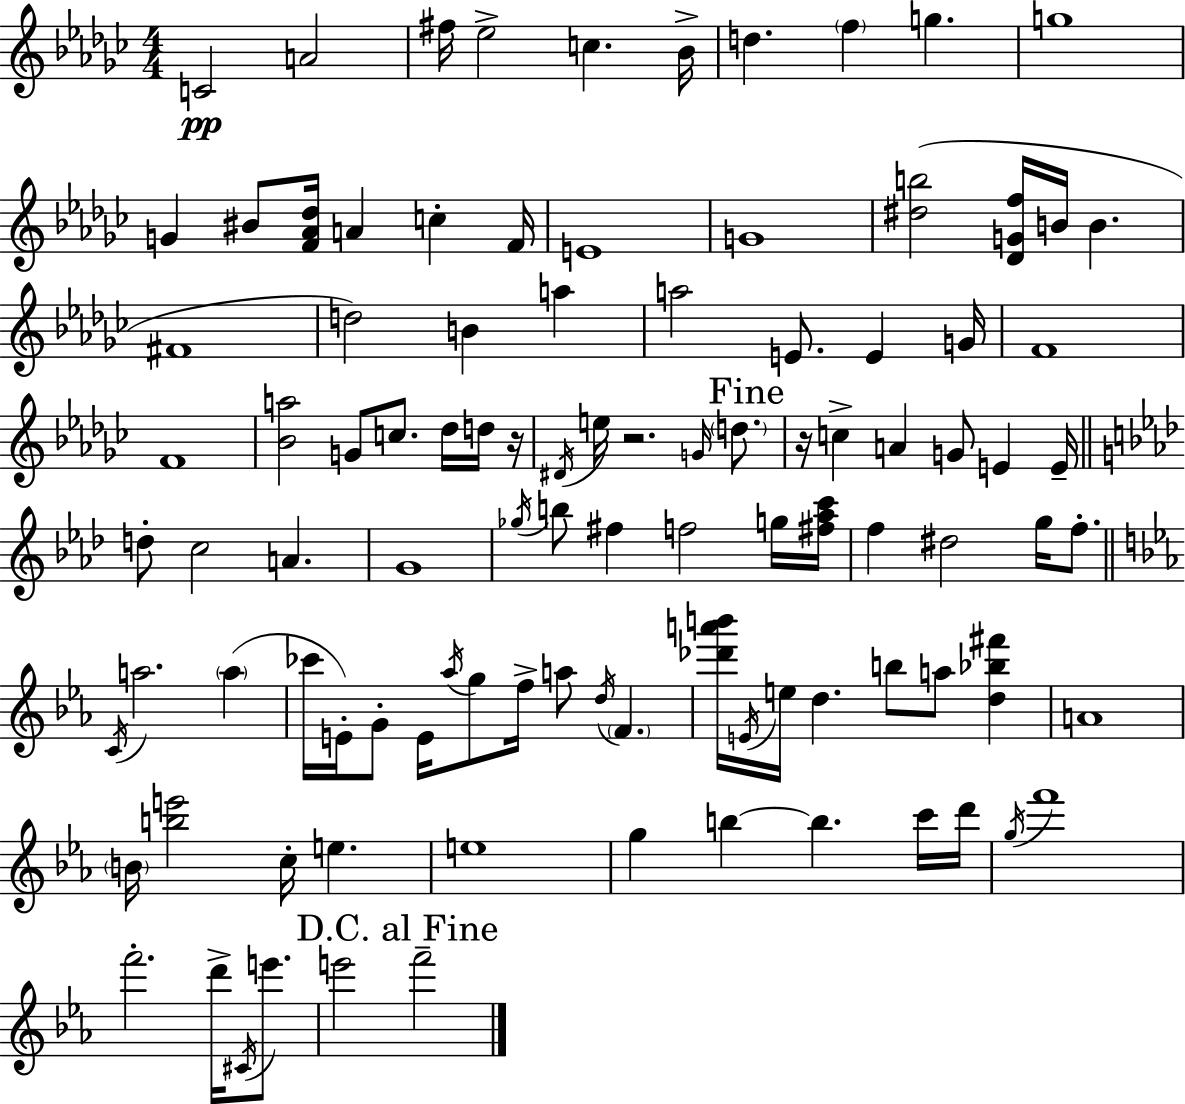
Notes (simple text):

C4/h A4/h F#5/s Eb5/h C5/q. Bb4/s D5/q. F5/q G5/q. G5/w G4/q B#4/e [F4,Ab4,Db5]/s A4/q C5/q F4/s E4/w G4/w [D#5,B5]/h [Db4,G4,F5]/s B4/s B4/q. F#4/w D5/h B4/q A5/q A5/h E4/e. E4/q G4/s F4/w F4/w [Bb4,A5]/h G4/e C5/e. Db5/s D5/s R/s {D#4/s} E5/s R/h. {G4/s} D5/e. R/s C5/q A4/q G4/e E4/q E4/s D5/e C5/h A4/q. G4/w {Gb5/s} B5/e F#5/q F5/h G5/s [F#5,Ab5,C6]/s F5/q D#5/h G5/s F5/e. {C4/s} A5/h. A5/q Cb6/s E4/s G4/e E4/s {Ab5/s} G5/e F5/s A5/e {D5/s} F4/q. [Db6,A6,B6]/s {E4/s} E5/s D5/q. B5/e A5/e [D5,Bb5,F#6]/q A4/w B4/s [B5,E6]/h C5/s E5/q. E5/w G5/q B5/q B5/q. C6/s D6/s {G5/s} F6/w F6/h. D6/s {C#4/s} E6/e. E6/h F6/h